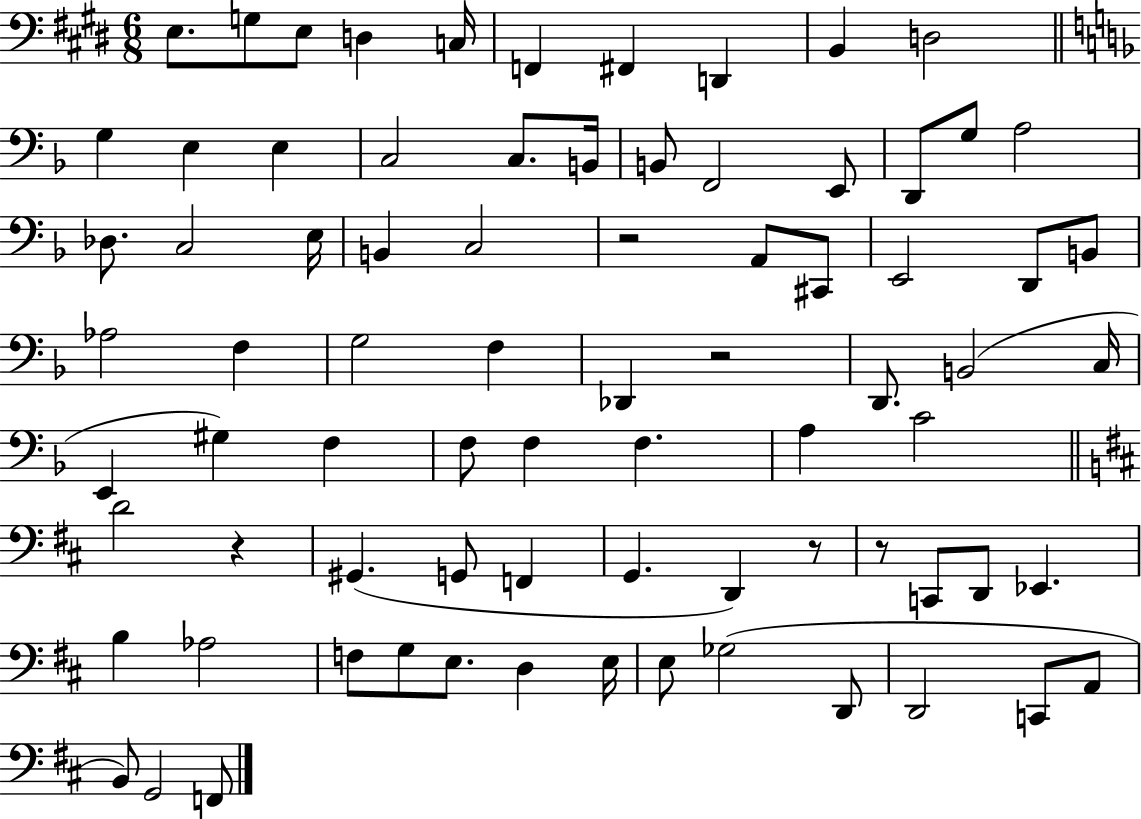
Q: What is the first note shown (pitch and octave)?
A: E3